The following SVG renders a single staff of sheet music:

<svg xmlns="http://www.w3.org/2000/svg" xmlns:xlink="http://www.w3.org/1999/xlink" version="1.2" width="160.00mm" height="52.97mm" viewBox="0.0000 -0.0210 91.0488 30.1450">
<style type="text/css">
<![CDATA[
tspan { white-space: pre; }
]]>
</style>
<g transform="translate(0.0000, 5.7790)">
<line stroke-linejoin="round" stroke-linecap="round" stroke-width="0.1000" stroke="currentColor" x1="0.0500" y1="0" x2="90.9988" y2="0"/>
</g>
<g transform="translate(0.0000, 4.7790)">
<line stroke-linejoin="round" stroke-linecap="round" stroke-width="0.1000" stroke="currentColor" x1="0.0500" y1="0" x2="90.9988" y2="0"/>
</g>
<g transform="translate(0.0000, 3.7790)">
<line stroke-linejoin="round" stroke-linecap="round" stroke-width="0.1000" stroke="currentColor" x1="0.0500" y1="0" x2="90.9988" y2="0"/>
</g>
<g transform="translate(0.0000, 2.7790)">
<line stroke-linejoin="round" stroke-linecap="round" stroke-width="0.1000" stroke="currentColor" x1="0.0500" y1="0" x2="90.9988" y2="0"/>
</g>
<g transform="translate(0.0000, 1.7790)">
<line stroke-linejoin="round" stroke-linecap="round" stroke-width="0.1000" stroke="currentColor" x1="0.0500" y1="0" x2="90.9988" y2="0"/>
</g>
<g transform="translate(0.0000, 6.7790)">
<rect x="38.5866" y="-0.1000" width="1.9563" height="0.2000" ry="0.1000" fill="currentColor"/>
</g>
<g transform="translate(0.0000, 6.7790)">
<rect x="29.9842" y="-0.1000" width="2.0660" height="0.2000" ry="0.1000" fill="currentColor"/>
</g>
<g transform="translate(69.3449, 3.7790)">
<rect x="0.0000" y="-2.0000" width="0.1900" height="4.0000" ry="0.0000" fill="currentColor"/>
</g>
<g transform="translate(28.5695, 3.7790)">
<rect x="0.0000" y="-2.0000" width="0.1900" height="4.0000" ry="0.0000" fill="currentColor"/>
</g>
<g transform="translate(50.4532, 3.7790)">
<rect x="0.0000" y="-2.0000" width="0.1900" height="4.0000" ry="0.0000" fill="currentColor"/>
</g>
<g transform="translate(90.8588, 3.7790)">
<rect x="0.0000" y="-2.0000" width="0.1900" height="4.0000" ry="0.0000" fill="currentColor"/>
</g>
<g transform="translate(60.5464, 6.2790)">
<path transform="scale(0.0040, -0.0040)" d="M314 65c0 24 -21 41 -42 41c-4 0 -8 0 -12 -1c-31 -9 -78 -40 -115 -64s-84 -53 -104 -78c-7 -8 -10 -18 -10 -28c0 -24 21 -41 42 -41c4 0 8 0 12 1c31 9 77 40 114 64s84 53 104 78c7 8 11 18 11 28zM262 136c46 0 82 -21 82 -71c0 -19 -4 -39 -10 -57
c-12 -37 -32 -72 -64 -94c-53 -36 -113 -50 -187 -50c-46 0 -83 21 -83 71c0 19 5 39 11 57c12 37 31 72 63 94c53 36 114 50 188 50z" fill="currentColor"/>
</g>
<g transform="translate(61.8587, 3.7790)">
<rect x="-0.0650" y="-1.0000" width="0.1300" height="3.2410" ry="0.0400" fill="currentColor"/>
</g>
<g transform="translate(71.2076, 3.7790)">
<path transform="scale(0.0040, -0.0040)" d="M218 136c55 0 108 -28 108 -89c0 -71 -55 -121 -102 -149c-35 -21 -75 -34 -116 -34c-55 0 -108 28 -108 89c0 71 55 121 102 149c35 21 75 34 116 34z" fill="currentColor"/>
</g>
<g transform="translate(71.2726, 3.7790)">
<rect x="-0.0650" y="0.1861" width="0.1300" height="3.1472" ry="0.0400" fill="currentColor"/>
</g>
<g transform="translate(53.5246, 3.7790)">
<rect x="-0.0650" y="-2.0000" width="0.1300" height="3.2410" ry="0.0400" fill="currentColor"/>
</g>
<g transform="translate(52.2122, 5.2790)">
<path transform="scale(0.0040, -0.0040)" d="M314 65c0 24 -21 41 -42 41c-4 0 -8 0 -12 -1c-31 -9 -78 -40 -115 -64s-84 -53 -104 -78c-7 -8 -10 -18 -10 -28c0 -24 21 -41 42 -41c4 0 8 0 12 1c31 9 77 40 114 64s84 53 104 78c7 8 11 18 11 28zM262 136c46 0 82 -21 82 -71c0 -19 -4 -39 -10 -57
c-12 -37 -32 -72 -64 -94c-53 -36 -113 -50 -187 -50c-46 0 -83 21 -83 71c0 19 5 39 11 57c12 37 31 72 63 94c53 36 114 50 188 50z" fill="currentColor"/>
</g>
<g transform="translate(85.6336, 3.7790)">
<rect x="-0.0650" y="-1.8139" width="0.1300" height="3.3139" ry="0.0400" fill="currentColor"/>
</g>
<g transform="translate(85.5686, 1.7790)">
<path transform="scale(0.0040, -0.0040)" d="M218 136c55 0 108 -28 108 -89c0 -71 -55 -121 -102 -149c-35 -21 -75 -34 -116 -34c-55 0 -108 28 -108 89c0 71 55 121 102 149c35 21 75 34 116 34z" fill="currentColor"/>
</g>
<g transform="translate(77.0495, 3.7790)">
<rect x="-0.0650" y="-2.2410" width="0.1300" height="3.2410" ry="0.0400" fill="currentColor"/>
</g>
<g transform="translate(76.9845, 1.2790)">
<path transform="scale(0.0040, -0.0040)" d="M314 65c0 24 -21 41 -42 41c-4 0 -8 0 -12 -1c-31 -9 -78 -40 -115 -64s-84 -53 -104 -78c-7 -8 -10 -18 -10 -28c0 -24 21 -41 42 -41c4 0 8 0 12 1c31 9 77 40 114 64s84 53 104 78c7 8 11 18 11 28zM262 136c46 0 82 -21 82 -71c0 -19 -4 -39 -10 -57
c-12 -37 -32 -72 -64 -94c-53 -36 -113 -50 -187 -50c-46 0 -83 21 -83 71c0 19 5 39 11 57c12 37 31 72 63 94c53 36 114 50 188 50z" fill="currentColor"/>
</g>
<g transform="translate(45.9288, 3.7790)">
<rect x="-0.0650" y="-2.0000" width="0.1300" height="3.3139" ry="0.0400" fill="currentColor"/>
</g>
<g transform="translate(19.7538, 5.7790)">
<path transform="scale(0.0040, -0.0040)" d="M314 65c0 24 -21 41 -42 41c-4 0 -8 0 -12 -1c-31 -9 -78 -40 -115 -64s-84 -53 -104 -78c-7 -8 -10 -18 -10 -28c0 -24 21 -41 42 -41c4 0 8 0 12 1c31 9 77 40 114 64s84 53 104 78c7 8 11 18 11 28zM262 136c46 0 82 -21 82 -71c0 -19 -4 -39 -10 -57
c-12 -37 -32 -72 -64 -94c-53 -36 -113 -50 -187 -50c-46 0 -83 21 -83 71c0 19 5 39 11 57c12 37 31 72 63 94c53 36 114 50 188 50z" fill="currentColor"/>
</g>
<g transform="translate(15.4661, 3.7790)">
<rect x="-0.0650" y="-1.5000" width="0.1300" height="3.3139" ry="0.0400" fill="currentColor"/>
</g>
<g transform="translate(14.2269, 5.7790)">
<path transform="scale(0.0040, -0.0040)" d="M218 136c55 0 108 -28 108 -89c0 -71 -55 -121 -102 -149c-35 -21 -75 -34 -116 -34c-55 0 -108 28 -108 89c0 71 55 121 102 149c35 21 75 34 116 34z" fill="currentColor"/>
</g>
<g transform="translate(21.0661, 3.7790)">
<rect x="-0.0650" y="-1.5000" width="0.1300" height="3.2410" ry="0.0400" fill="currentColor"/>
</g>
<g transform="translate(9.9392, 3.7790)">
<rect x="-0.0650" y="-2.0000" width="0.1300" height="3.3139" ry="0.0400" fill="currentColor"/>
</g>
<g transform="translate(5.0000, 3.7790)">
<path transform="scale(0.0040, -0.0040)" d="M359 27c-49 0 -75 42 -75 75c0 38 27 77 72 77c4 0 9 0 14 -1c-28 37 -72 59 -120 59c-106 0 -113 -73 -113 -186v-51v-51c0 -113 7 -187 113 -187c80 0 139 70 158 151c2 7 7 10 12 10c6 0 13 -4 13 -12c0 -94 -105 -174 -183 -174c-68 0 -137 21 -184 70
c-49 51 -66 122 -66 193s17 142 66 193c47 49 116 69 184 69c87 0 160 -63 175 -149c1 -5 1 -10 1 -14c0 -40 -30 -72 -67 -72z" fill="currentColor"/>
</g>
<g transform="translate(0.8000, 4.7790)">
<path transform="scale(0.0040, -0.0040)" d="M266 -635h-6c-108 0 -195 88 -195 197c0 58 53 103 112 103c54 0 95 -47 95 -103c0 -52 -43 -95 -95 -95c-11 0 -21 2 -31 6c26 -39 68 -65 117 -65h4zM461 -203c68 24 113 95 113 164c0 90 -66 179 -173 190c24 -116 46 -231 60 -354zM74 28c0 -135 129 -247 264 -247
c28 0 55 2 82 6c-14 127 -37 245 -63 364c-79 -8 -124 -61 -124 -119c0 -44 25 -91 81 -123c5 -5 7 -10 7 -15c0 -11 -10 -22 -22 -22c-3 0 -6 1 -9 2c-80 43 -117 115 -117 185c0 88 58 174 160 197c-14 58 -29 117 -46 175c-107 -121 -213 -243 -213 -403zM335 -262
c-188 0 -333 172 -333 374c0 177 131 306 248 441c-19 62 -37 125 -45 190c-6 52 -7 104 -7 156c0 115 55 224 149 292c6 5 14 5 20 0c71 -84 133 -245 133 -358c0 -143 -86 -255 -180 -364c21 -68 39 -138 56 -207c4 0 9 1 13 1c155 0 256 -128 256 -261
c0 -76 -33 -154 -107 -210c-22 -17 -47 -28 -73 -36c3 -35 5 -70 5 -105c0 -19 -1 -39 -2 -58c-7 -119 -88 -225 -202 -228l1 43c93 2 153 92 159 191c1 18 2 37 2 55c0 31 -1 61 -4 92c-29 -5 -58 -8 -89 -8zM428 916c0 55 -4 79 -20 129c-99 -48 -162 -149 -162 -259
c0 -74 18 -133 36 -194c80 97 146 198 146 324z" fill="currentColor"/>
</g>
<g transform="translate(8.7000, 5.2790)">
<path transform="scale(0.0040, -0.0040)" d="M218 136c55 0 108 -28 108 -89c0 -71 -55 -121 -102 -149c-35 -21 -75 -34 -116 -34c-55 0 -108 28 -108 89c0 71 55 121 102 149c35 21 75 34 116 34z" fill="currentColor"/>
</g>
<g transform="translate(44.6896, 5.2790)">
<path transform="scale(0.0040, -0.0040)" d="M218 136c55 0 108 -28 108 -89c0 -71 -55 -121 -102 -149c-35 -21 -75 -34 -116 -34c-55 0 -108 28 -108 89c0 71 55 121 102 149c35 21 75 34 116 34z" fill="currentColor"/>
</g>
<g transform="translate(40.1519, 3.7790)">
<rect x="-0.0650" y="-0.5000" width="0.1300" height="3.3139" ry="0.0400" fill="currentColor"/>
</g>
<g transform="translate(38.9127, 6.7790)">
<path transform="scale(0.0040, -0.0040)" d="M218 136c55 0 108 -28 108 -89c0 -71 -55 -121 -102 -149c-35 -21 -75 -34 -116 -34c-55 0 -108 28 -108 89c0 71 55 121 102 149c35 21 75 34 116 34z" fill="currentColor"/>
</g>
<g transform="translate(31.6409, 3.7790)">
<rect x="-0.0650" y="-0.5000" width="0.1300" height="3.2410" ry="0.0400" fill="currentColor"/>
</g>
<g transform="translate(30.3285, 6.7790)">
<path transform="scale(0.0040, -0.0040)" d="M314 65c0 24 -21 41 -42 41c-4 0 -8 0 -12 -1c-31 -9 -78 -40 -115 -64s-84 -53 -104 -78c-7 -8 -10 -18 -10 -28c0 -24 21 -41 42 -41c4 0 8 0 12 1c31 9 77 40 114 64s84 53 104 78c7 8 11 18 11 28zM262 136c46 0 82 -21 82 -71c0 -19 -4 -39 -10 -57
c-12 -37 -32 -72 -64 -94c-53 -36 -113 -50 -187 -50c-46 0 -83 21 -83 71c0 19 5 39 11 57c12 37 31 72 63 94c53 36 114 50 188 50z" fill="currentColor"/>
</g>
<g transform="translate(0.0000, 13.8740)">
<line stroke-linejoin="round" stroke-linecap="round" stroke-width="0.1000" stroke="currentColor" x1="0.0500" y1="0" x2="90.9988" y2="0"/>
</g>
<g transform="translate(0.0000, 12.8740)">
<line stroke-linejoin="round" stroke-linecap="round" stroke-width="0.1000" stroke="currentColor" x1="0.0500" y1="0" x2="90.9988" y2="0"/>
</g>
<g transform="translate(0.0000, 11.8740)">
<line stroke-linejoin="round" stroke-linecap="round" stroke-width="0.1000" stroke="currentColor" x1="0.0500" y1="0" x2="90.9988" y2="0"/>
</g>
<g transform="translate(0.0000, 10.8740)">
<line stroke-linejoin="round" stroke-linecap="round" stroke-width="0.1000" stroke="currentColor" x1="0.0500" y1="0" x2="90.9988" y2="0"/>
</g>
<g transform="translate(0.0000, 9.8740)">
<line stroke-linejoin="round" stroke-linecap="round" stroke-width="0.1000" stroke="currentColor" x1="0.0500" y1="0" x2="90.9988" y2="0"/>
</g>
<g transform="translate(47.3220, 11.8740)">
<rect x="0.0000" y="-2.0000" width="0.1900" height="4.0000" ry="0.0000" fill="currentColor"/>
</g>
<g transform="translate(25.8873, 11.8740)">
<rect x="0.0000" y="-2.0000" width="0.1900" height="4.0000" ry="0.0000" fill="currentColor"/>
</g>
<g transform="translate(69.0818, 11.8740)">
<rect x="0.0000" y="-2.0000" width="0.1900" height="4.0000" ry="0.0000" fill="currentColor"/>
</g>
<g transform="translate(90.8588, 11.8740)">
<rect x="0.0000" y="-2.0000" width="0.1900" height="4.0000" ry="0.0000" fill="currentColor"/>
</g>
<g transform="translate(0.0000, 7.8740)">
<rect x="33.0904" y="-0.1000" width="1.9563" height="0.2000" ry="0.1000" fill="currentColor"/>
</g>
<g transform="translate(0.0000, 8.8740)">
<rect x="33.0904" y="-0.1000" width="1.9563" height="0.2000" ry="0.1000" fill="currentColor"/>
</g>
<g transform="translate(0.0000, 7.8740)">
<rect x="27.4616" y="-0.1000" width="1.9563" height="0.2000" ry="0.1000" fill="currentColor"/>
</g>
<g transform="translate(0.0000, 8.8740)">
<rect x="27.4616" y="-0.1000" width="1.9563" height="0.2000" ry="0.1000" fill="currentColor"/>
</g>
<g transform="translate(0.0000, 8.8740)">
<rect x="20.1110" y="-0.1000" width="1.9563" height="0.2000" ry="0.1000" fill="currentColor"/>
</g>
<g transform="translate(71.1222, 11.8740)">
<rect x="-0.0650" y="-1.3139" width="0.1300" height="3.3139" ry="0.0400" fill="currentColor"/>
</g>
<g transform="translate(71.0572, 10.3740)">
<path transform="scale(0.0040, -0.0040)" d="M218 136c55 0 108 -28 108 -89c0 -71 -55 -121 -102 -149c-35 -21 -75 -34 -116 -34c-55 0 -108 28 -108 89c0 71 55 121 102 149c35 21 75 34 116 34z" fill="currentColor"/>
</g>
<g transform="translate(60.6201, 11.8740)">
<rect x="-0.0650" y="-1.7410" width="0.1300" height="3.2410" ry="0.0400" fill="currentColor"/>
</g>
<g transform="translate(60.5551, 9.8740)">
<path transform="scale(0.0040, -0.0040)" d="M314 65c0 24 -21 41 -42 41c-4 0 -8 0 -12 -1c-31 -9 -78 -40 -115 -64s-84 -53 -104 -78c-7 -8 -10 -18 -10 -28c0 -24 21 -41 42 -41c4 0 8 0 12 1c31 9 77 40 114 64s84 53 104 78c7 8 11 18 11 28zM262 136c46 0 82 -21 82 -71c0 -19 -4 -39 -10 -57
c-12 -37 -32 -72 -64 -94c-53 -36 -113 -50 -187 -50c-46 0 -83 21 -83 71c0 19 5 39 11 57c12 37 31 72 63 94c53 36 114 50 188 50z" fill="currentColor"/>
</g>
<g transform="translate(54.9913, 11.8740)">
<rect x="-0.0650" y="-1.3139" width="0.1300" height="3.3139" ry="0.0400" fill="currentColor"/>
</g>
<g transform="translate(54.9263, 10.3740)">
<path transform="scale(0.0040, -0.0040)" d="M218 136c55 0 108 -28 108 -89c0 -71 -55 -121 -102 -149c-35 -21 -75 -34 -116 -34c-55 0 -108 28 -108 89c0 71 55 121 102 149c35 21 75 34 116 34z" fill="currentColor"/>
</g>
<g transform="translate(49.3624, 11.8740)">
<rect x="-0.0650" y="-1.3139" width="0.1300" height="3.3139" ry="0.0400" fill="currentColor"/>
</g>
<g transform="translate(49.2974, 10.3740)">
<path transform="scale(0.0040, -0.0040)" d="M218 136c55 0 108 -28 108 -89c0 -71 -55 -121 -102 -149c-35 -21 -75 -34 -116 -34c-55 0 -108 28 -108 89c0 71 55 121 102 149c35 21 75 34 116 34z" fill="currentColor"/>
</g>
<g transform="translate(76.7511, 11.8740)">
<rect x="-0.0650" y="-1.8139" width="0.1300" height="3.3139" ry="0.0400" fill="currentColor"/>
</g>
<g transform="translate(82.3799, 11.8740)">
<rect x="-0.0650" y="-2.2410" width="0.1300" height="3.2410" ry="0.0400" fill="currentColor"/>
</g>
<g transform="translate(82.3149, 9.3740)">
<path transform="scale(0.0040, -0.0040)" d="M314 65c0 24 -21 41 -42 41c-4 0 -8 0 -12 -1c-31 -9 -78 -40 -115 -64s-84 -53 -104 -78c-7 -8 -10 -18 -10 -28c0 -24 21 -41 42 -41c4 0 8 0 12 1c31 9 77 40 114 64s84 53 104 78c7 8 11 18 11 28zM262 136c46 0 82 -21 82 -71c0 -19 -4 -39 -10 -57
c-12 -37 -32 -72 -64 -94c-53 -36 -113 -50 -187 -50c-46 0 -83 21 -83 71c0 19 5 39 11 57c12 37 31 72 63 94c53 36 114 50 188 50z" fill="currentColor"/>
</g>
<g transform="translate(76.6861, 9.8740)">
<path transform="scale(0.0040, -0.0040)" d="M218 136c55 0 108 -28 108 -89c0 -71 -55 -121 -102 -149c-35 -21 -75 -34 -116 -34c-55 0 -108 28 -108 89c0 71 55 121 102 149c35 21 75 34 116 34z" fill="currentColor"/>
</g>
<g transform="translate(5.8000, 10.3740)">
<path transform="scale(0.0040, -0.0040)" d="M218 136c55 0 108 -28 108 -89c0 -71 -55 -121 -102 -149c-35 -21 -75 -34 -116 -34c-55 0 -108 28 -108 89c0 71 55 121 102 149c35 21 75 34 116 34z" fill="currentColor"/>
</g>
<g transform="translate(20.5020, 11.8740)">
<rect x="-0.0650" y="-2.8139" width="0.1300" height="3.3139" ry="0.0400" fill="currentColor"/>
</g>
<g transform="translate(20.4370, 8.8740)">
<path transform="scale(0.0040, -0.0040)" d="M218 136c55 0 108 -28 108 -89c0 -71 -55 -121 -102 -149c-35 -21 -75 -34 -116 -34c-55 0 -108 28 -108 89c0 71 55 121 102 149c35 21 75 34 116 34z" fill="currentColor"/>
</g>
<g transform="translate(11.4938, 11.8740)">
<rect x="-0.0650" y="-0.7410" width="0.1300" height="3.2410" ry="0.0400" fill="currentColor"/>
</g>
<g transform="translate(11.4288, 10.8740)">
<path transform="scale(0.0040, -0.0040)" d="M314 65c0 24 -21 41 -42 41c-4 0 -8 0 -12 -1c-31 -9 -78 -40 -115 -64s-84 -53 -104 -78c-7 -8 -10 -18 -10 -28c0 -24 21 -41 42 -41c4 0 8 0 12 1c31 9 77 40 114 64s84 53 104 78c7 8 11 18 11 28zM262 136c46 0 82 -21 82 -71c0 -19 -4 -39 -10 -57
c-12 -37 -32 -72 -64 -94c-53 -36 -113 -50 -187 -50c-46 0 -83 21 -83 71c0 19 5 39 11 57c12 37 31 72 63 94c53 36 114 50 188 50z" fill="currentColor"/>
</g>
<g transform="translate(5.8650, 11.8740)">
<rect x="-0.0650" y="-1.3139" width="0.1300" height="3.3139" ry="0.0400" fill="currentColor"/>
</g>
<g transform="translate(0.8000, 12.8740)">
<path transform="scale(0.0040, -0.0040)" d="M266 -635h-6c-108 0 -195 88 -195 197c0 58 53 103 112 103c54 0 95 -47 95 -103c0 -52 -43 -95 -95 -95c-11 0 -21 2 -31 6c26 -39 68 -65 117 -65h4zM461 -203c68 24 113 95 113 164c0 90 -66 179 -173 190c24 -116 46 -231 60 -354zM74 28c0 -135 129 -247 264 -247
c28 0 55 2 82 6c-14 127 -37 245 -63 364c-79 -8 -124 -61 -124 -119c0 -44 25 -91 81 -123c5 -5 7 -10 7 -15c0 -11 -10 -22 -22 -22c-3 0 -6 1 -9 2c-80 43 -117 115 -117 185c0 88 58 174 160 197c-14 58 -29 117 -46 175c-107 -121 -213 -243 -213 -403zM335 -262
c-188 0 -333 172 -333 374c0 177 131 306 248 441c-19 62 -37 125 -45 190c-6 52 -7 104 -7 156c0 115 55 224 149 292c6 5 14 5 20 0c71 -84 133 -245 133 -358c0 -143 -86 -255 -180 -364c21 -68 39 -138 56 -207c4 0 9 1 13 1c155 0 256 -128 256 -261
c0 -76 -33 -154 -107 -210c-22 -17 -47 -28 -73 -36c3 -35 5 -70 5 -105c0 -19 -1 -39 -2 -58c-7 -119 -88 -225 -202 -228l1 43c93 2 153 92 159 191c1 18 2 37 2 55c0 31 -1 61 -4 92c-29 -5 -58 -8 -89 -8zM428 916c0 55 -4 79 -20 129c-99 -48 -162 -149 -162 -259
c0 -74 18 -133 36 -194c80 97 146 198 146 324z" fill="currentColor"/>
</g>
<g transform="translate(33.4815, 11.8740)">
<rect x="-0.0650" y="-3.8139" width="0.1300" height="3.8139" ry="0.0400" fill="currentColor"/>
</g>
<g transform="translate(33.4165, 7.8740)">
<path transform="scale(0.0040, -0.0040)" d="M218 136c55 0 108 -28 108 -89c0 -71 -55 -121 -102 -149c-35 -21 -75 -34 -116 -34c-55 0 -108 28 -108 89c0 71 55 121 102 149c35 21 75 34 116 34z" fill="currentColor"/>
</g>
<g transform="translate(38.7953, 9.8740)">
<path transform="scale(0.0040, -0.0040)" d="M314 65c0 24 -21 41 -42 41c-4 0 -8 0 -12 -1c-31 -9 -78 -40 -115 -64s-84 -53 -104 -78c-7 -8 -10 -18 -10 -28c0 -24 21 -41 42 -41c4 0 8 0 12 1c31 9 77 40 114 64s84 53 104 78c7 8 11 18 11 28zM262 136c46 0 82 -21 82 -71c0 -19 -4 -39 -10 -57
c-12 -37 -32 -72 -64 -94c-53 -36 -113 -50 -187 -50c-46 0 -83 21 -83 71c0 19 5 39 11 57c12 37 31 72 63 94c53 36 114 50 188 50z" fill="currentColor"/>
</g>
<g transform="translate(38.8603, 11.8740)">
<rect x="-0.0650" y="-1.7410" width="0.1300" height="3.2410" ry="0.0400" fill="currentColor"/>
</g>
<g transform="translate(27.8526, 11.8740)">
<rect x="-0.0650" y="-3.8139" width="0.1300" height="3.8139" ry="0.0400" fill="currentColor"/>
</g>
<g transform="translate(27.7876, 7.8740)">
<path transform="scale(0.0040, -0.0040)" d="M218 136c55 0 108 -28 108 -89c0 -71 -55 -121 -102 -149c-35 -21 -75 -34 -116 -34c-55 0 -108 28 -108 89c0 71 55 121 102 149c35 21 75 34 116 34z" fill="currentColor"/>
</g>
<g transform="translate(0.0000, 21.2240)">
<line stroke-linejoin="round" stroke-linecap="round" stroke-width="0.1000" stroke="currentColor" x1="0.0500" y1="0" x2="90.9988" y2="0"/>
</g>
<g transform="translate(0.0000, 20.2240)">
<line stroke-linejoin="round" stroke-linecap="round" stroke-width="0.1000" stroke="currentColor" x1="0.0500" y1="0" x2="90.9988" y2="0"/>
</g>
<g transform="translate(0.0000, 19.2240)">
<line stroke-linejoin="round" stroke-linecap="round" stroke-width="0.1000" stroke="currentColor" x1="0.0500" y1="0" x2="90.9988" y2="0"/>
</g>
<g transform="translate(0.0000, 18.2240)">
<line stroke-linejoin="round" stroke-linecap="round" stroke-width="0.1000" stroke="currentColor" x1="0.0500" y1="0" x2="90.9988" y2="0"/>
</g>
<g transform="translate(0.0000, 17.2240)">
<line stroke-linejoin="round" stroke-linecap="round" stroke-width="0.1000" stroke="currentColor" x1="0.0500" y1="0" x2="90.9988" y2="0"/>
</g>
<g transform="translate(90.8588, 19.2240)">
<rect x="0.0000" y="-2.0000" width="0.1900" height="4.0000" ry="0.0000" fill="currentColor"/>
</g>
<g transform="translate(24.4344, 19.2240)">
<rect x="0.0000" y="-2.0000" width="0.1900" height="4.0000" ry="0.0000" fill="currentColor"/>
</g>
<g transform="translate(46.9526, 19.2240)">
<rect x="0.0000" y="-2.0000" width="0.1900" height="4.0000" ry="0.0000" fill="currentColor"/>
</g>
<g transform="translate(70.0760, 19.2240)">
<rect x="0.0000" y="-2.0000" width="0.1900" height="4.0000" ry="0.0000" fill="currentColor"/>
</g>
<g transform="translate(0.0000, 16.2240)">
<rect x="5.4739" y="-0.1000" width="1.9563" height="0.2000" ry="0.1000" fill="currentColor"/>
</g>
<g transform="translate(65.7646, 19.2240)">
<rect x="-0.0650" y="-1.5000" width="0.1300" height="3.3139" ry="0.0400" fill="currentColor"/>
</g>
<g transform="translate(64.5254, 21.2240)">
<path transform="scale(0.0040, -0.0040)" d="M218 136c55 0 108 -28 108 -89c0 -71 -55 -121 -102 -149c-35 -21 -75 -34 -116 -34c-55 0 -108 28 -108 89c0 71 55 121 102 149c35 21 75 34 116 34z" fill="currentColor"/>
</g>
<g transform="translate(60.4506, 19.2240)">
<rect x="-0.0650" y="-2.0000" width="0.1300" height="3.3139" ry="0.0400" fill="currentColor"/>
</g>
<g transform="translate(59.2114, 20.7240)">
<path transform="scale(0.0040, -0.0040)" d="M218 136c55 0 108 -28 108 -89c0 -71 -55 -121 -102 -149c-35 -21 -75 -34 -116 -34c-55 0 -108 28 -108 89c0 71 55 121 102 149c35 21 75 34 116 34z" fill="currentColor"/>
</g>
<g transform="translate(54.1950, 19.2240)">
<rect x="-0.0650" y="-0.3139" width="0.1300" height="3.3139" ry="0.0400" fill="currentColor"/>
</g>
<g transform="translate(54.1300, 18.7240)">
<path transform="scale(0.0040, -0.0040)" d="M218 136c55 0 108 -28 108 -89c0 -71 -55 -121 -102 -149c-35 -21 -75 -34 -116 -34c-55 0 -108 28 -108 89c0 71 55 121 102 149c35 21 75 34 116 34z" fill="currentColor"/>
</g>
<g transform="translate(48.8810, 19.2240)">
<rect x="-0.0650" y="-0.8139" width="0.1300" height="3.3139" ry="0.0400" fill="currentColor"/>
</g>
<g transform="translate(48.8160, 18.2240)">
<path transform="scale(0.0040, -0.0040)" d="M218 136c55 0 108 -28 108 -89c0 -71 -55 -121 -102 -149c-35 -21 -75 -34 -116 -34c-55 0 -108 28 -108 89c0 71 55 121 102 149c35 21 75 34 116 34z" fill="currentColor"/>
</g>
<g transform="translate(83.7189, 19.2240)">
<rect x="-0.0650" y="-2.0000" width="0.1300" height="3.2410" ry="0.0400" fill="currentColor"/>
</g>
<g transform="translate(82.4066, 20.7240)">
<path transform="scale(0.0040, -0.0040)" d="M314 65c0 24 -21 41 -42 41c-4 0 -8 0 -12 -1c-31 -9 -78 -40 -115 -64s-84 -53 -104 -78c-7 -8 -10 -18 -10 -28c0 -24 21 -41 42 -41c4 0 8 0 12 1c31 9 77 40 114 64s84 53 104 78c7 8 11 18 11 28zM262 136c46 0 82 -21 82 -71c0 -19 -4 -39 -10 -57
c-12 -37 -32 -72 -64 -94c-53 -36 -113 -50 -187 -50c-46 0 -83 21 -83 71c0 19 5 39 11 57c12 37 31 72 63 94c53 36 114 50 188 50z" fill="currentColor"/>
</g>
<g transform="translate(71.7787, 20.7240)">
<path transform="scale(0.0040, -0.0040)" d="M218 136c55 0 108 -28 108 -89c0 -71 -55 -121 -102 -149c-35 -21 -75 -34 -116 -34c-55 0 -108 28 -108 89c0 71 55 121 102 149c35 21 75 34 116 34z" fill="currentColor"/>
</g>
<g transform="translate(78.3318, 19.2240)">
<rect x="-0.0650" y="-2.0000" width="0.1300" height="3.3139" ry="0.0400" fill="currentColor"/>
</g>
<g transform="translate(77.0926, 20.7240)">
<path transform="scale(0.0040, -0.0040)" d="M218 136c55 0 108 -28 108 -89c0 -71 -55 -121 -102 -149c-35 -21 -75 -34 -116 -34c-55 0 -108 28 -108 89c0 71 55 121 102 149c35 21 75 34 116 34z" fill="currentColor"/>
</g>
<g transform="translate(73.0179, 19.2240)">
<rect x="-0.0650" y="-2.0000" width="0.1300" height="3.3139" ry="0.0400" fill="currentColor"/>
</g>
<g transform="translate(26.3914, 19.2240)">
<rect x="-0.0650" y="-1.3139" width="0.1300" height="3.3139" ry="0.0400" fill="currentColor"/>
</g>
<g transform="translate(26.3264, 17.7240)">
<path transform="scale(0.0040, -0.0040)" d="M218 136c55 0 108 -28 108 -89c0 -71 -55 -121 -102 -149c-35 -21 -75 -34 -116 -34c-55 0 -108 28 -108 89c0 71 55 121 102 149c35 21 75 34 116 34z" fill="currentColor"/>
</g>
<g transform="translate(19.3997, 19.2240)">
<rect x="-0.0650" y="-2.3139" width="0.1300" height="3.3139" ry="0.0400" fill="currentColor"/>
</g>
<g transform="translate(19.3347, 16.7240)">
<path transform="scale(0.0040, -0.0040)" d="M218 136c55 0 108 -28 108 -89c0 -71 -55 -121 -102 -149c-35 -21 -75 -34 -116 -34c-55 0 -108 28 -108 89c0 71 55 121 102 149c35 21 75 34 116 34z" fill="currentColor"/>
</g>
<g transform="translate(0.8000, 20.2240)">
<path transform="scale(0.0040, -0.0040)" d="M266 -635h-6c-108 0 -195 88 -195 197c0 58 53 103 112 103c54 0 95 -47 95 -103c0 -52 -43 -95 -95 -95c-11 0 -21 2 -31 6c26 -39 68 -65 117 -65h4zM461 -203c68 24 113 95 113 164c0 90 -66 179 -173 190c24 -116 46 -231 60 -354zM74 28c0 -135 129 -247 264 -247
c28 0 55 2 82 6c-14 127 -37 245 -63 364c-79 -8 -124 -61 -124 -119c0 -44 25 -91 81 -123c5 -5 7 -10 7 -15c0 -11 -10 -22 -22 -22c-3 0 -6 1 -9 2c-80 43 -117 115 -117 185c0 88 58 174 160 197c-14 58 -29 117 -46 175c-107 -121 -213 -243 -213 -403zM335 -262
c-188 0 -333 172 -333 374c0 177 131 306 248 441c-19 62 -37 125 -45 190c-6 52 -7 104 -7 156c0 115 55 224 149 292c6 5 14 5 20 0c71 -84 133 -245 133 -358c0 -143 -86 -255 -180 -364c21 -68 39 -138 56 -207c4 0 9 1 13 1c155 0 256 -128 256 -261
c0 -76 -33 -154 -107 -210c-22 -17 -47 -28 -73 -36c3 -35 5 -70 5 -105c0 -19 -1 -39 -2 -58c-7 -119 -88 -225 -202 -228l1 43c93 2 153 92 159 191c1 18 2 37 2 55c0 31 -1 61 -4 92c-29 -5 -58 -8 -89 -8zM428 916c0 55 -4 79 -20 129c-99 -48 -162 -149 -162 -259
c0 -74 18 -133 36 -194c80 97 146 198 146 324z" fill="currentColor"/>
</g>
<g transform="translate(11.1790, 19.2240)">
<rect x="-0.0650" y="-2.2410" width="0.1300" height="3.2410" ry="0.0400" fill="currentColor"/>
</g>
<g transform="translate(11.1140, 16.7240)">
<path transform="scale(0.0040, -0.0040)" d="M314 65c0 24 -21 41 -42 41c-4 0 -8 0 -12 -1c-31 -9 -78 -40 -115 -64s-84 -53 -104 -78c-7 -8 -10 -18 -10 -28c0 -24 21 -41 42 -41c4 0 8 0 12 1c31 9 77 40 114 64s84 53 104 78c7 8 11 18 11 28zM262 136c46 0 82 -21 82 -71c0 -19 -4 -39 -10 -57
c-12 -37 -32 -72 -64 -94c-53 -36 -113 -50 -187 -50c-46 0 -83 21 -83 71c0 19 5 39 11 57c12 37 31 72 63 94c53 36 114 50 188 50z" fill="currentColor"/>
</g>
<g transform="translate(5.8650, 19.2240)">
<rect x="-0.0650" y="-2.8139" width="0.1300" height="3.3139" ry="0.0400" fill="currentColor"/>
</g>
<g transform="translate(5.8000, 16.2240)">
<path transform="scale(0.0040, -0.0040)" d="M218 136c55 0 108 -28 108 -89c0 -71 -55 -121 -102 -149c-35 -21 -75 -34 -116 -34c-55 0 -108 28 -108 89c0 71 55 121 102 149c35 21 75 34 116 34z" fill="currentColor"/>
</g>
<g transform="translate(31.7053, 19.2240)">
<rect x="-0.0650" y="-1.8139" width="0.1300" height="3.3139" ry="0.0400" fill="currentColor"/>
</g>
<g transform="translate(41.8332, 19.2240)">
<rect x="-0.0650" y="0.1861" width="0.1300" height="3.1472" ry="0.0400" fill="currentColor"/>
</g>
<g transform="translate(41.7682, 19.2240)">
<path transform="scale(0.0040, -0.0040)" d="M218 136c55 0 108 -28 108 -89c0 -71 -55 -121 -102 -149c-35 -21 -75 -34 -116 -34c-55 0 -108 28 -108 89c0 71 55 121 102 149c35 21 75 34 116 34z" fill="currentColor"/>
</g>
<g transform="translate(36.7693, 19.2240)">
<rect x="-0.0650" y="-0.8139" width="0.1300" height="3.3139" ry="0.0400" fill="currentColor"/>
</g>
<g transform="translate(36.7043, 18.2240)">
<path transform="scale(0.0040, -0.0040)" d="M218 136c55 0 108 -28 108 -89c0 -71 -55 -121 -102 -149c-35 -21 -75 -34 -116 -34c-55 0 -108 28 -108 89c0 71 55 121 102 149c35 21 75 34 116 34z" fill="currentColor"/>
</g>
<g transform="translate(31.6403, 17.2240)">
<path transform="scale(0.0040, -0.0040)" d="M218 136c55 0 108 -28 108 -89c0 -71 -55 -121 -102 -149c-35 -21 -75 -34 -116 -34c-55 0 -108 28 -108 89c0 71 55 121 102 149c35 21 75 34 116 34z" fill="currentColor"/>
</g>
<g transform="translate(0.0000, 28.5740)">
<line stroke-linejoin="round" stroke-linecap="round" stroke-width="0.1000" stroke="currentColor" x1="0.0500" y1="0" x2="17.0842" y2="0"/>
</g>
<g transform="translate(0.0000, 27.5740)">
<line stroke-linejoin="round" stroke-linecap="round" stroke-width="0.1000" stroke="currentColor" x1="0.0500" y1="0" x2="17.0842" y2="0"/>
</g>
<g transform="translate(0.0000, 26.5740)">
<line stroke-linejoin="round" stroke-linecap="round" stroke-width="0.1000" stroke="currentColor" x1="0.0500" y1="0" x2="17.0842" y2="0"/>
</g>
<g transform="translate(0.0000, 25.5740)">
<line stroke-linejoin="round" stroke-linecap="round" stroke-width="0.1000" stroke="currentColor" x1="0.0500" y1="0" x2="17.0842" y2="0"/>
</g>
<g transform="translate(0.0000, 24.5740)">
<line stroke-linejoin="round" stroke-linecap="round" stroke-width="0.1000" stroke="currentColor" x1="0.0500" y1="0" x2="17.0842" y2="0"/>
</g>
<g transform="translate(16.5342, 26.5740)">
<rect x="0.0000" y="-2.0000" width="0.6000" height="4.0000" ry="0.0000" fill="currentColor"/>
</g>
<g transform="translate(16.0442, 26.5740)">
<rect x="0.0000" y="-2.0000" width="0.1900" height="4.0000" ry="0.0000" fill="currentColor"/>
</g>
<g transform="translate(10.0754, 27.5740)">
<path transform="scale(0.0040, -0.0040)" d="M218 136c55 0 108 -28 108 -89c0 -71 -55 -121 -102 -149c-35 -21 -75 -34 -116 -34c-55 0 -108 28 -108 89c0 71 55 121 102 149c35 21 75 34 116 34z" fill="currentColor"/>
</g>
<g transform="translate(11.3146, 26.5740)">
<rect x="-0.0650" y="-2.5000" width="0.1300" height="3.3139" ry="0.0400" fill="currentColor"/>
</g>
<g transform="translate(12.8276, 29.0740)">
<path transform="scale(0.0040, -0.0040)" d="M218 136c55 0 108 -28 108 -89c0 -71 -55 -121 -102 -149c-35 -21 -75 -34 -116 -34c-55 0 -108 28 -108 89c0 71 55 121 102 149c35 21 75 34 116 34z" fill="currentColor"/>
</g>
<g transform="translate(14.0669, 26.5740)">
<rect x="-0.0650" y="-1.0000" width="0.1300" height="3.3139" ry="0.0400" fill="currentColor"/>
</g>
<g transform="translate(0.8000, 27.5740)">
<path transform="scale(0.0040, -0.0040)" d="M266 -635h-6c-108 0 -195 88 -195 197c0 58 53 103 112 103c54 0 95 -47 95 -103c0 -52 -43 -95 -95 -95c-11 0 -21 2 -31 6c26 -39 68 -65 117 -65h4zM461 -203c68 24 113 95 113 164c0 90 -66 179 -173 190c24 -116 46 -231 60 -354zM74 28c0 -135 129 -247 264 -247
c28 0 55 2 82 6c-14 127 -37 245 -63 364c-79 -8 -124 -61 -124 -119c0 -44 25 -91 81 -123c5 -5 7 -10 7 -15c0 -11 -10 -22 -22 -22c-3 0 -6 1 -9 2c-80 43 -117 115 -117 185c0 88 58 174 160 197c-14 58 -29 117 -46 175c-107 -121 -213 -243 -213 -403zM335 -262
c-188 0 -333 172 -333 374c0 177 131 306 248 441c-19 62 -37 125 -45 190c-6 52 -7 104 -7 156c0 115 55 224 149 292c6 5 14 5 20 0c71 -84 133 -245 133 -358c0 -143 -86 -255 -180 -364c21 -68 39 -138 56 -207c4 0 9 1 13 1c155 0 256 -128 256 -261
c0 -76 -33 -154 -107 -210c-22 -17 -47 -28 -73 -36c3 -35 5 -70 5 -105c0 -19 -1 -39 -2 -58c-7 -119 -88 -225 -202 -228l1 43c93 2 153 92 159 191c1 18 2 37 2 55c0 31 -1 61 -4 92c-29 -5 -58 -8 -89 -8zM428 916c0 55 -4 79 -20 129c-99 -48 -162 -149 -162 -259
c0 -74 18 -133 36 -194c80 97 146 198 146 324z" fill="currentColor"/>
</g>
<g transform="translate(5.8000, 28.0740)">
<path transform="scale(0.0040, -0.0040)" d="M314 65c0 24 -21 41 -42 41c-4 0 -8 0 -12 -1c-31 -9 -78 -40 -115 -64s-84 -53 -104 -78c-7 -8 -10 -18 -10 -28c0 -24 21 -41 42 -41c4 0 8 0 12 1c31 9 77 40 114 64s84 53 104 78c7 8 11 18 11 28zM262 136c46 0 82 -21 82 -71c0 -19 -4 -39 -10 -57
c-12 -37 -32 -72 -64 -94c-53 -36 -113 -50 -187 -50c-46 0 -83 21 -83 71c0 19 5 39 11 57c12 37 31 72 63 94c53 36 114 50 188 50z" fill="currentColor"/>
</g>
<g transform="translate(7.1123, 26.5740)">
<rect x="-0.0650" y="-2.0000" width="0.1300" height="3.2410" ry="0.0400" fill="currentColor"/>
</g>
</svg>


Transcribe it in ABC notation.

X:1
T:
M:C
L:1/8
K:C
F2 E2 E4 | C4 C2 F2 | F4 D4 | B2 g4 f2 |
e2 d4 a2 | c'2 c'2 f4 | e2 e2 f4 | e2 f2 g4 |
a2 g4 g2 | e2 f2 d2 B2 | d2 c2 F2 E2 | F2 F2 F4 |
F4 G2 D2 |]